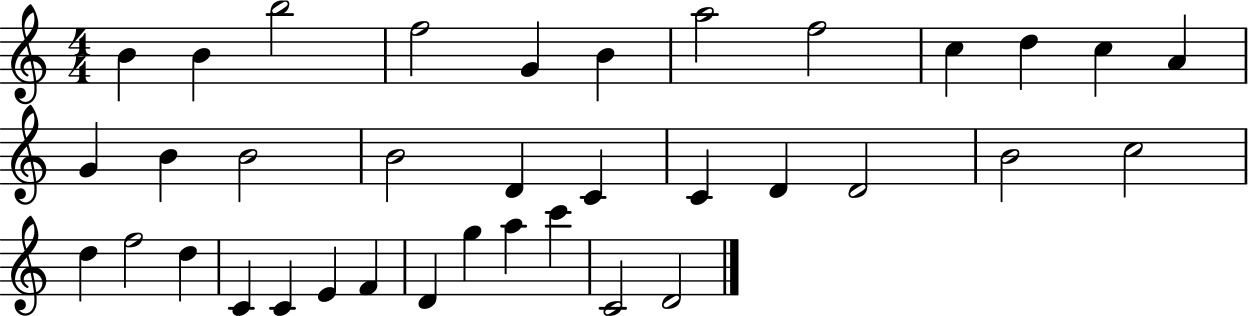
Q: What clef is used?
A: treble